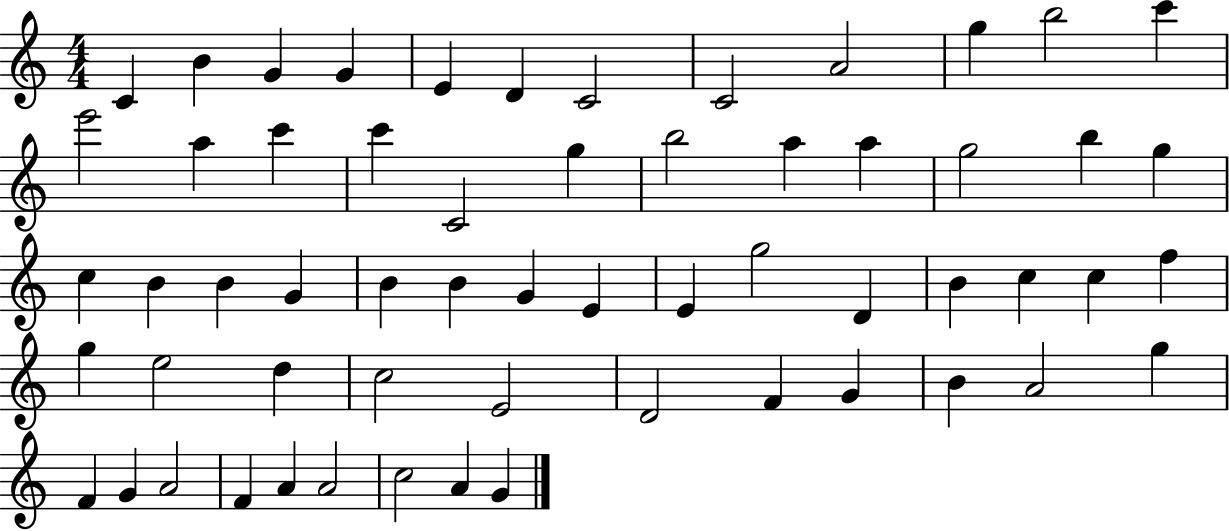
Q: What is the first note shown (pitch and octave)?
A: C4